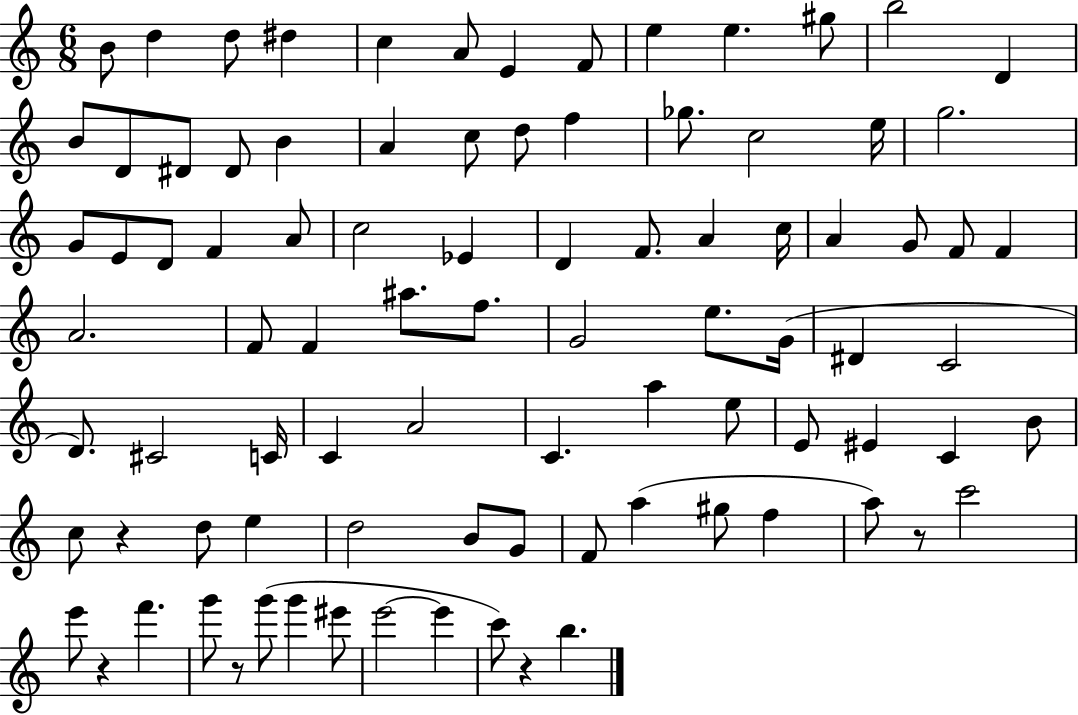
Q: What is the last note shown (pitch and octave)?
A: B5